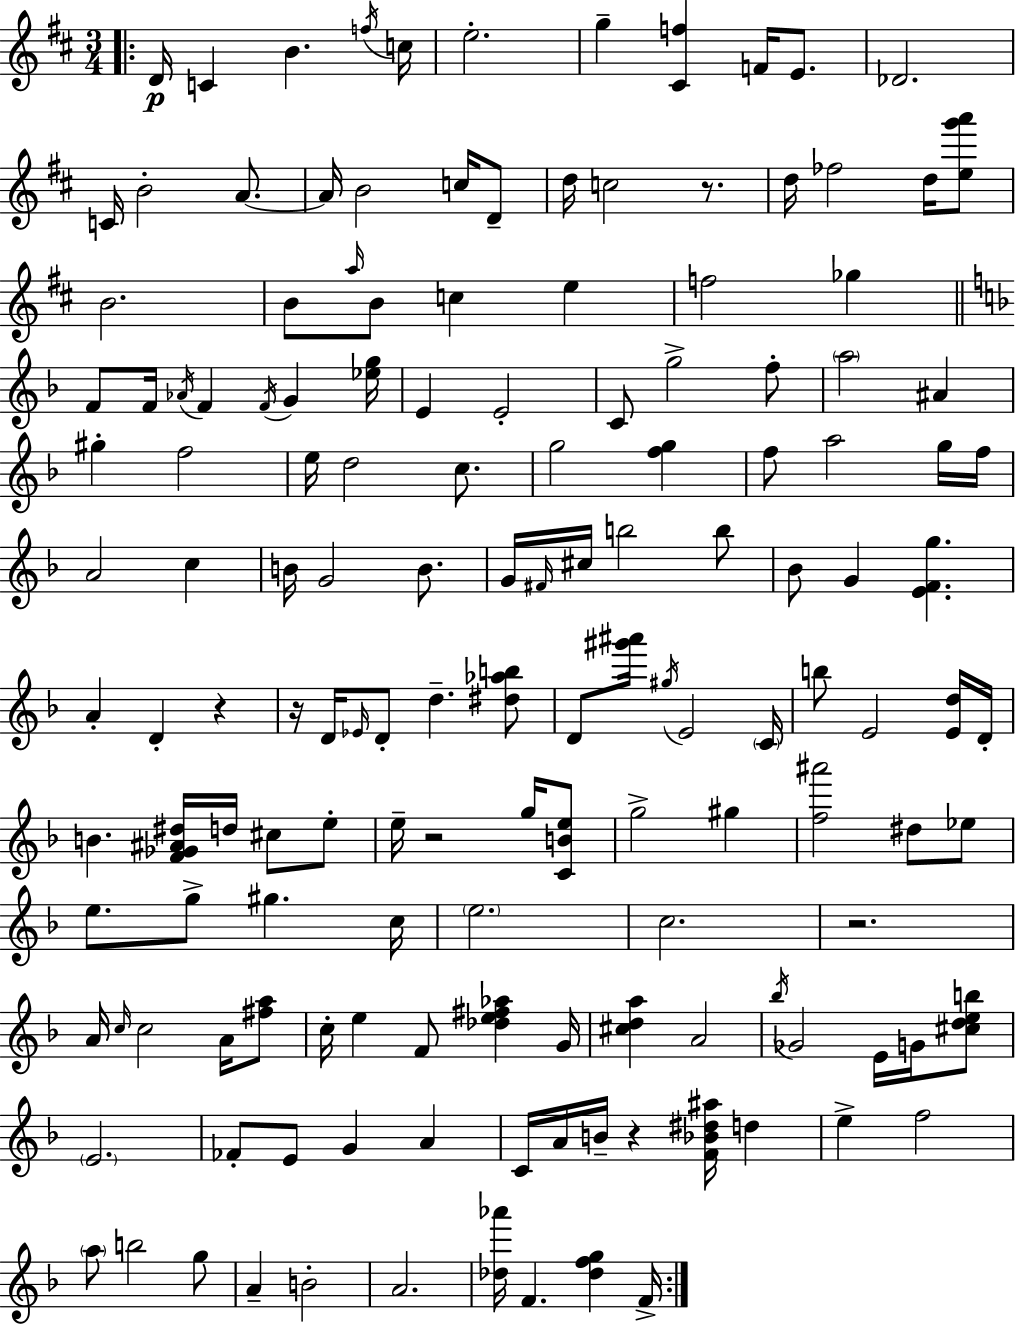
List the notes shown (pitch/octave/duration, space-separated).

D4/s C4/q B4/q. {F5/s} C5/s E5/h. G5/q [C#4,F5]/q F4/s E4/e. Db4/h. C4/s B4/h A4/e. A4/s B4/h C5/s D4/e D5/s C5/h R/e. D5/s Fb5/h D5/s [E5,G6,A6]/e B4/h. B4/e {A5/s} B4/e C5/q E5/q F5/h Gb5/q F4/e F4/s {Ab4/s} F4/q {F4/s} G4/q [Eb5,G5]/s E4/q E4/h C4/e G5/h F5/e A5/h A#4/q G#5/q F5/h E5/s D5/h C5/e. G5/h [F5,G5]/q F5/e A5/h G5/s F5/s A4/h C5/q B4/s G4/h B4/e. G4/s {F#4/s} C#5/s B5/h B5/e Bb4/e G4/q [E4,F4,G5]/q. A4/q D4/q R/q R/s D4/s {Eb4/s} D4/e D5/q. [D#5,Ab5,B5]/e D4/e [G#6,A#6]/s {G#5/s} E4/h C4/s B5/e E4/h [E4,D5]/s D4/s B4/q. [F4,Gb4,A#4,D#5]/s D5/s C#5/e E5/e E5/s R/h G5/s [C4,B4,E5]/e G5/h G#5/q [F5,A#6]/h D#5/e Eb5/e E5/e. G5/e G#5/q. C5/s E5/h. C5/h. R/h. A4/s {C5/s} C5/h A4/s [F#5,A5]/e C5/s E5/q F4/e [Db5,E5,F#5,Ab5]/q G4/s [C#5,D5,A5]/q A4/h {Bb5/s} Gb4/h E4/s G4/s [C#5,D5,E5,B5]/e E4/h. Fb4/e E4/e G4/q A4/q C4/s A4/s B4/s R/q [F4,Bb4,D#5,A#5]/s D5/q E5/q F5/h A5/e B5/h G5/e A4/q B4/h A4/h. [Db5,Ab6]/s F4/q. [Db5,F5,G5]/q F4/s